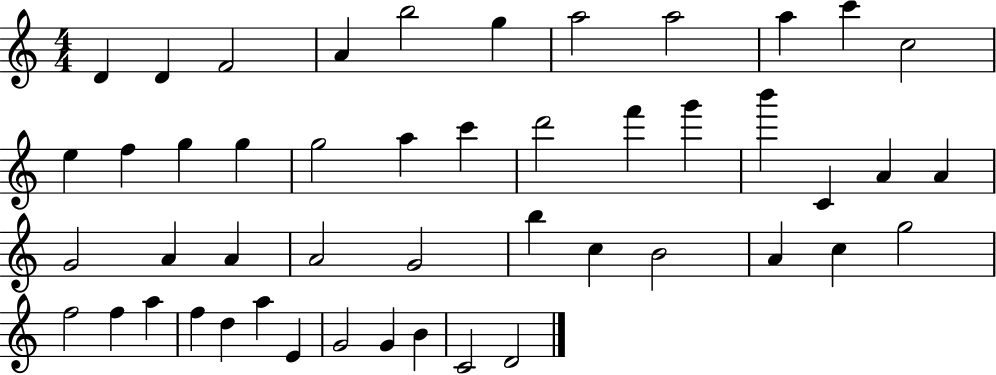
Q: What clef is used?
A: treble